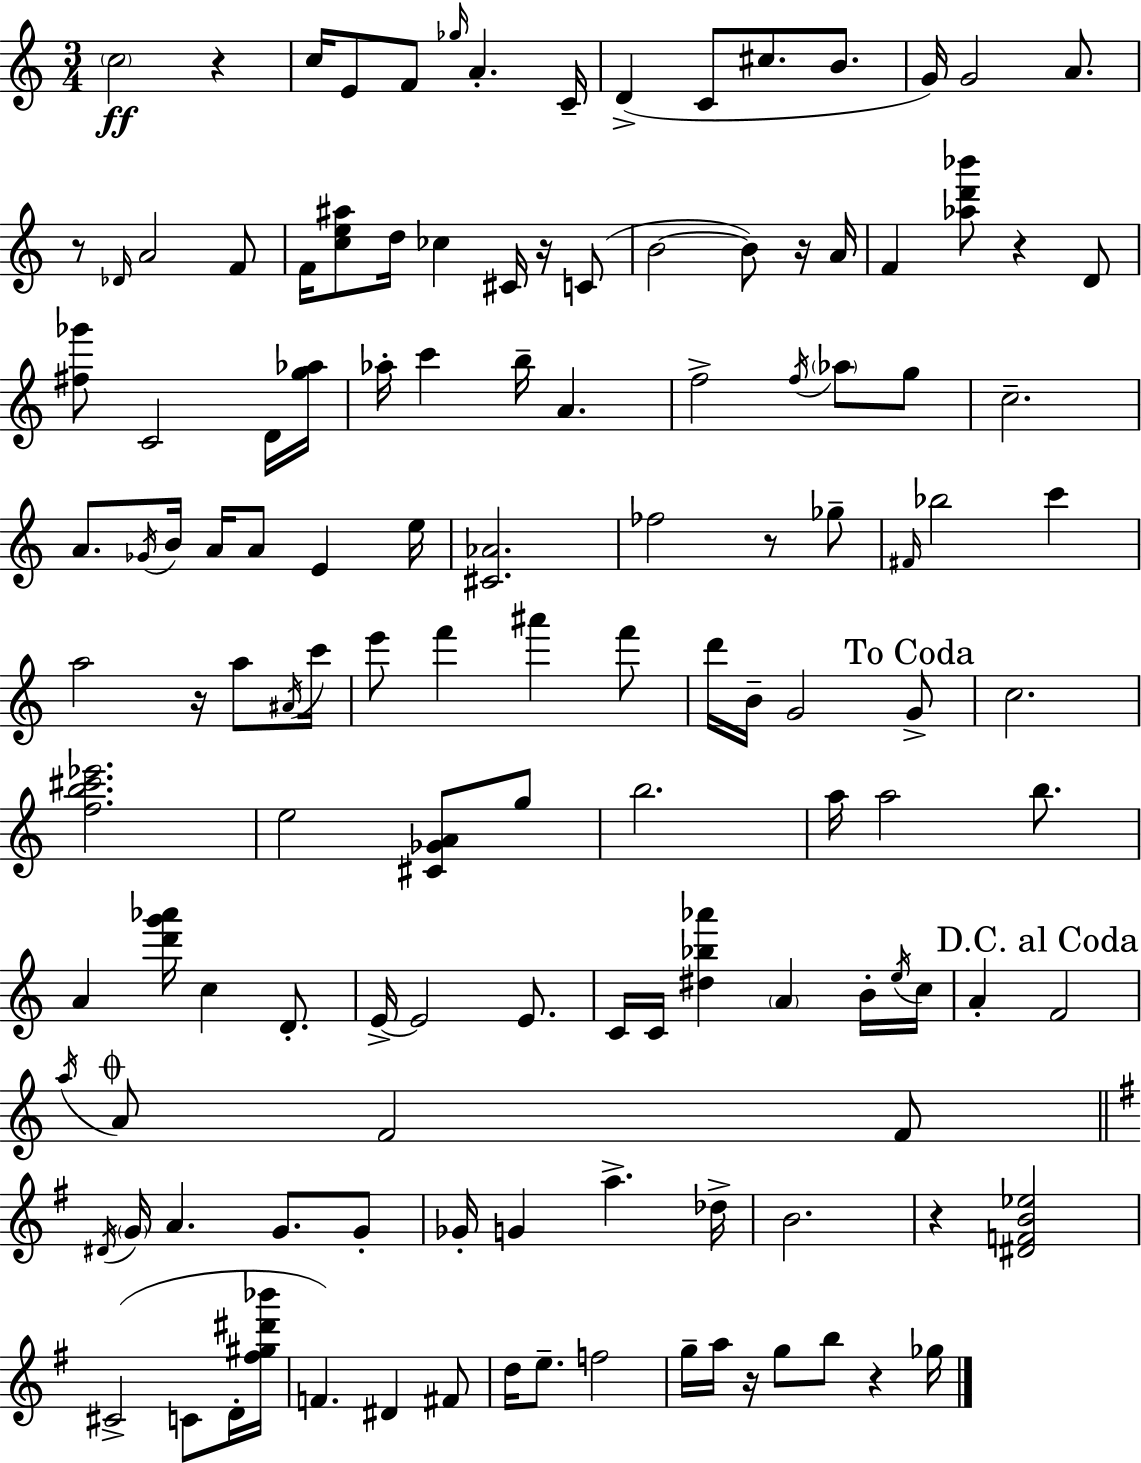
C5/h R/q C5/s E4/e F4/e {Gb5/s} A4/q. C4/s D4/q C4/e C#5/e. B4/e. G4/s G4/h A4/e. R/e {Db4/s} A4/h F4/e F4/s [C5,E5,A#5]/e D5/s Cb5/q C#4/s R/s C4/e B4/h B4/e R/s A4/s F4/q [Ab5,D6,Bb6]/e R/q D4/e [F#5,Gb6]/e C4/h D4/s [G5,Ab5]/s Ab5/s C6/q B5/s A4/q. F5/h {F5/s} Ab5/e G5/e C5/h. A4/e. {Gb4/s} B4/s A4/s A4/e E4/q E5/s [C#4,Ab4]/h. Fb5/h R/e Gb5/e {F#4/s} Bb5/h C6/q A5/h R/s A5/e {A#4/s} C6/s E6/e F6/q A#6/q F6/e D6/s B4/s G4/h G4/e C5/h. [F5,B5,C#6,Eb6]/h. E5/h [C#4,Gb4,A4]/e G5/e B5/h. A5/s A5/h B5/e. A4/q [D6,G6,Ab6]/s C5/q D4/e. E4/s E4/h E4/e. C4/s C4/s [D#5,Bb5,Ab6]/q A4/q B4/s {E5/s} C5/s A4/q F4/h {A5/s} A4/e F4/h F4/e {D#4/s} G4/s A4/q. G4/e. G4/e Gb4/s G4/q A5/q. Db5/s B4/h. R/q [D#4,F4,B4,Eb5]/h C#4/h C4/e D4/s [F#5,G#5,D#6,Bb6]/s F4/q. D#4/q F#4/e D5/s E5/e. F5/h G5/s A5/s R/s G5/e B5/e R/q Gb5/s